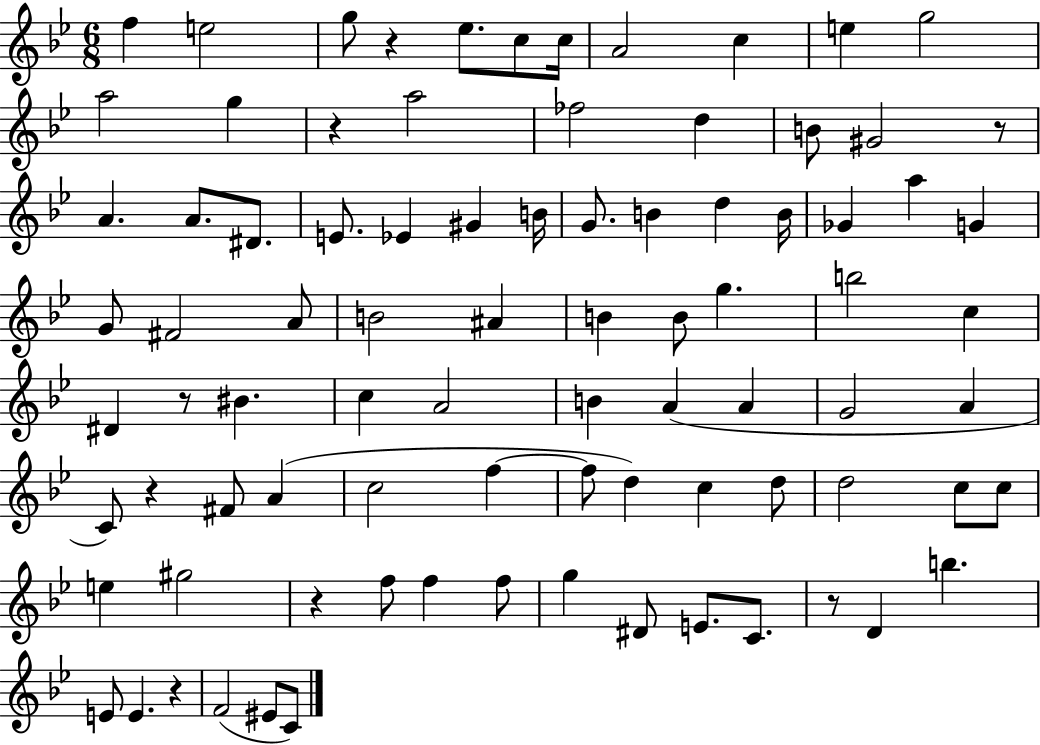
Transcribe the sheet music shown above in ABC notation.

X:1
T:
M:6/8
L:1/8
K:Bb
f2 =e4 | g z2 e3/2 c c/2 | A4 c2 | =e2 g4 |
a4 g2 | z2 a4 | _f4 d2 | =B ^G4 z |
A3 A3/2 ^D3/2 | =E3/2 _E2 ^G2 =B/2 | G3/2 =B2 d2 =B/2 | _G2 a2 =G2 |
G ^F4 A | =B4 ^A2 | =B2 =B g3 | =b4 c2 |
^D2 z ^B3 | c2 A4 | =B2 (A2 A2 | G4 A2 |
C) z2 ^F (A2 | c4 f2- | f d2) c2 d | d4 c c |
=e2 ^g4 | z2 f f2 f | g2 ^D =E3/2 C3/2 | z D2 =b3 |
=E =E3 z2 | (F4 ^E C) |]